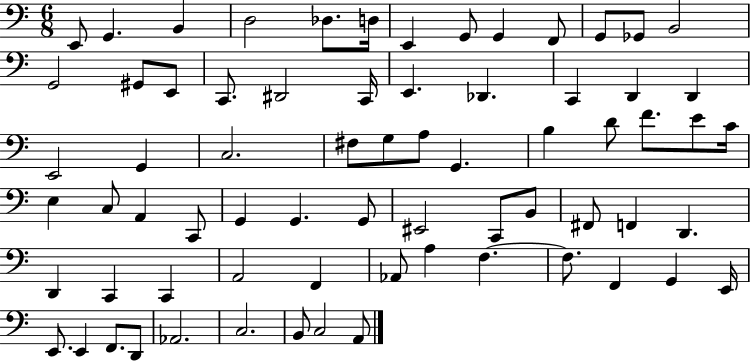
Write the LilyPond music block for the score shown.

{
  \clef bass
  \numericTimeSignature
  \time 6/8
  \key c \major
  e,8 g,4. b,4 | d2 des8. d16 | e,4 g,8 g,4 f,8 | g,8 ges,8 b,2 | \break g,2 gis,8 e,8 | c,8. dis,2 c,16 | e,4. des,4. | c,4 d,4 d,4 | \break e,2 g,4 | c2. | fis8 g8 a8 g,4. | b4 d'8 f'8. e'8 c'16 | \break e4 c8 a,4 c,8 | g,4 g,4. g,8 | eis,2 c,8 b,8 | fis,8 f,4 d,4. | \break d,4 c,4 c,4 | a,2 f,4 | aes,8 a4 f4.~ | f8. f,4 g,4 e,16 | \break e,8. e,4 f,8. d,8 | aes,2. | c2. | b,8 c2 a,8 | \break \bar "|."
}